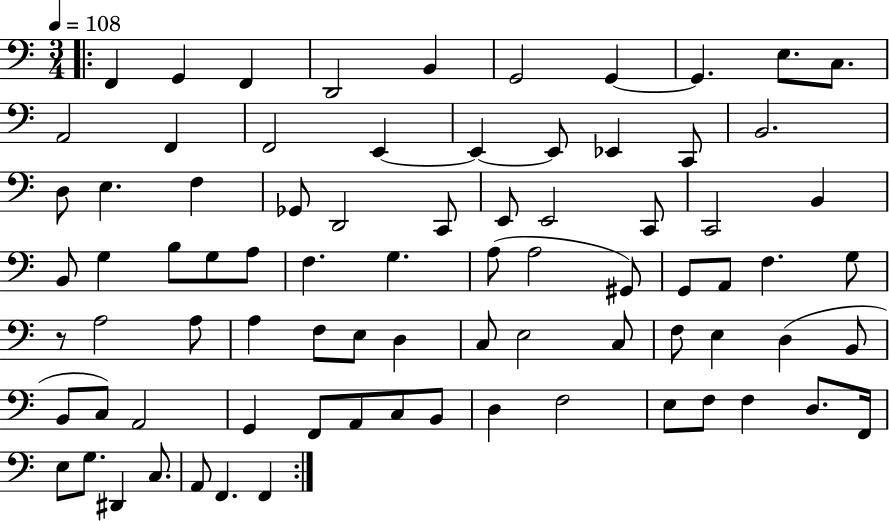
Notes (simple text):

F2/q G2/q F2/q D2/h B2/q G2/h G2/q G2/q. E3/e. C3/e. A2/h F2/q F2/h E2/q E2/q E2/e Eb2/q C2/e B2/h. D3/e E3/q. F3/q Gb2/e D2/h C2/e E2/e E2/h C2/e C2/h B2/q B2/e G3/q B3/e G3/e A3/e F3/q. G3/q. A3/e A3/h G#2/e G2/e A2/e F3/q. G3/e R/e A3/h A3/e A3/q F3/e E3/e D3/q C3/e E3/h C3/e F3/e E3/q D3/q B2/e B2/e C3/e A2/h G2/q F2/e A2/e C3/e B2/e D3/q F3/h E3/e F3/e F3/q D3/e. F2/s E3/e G3/e. D#2/q C3/e. A2/e F2/q. F2/q